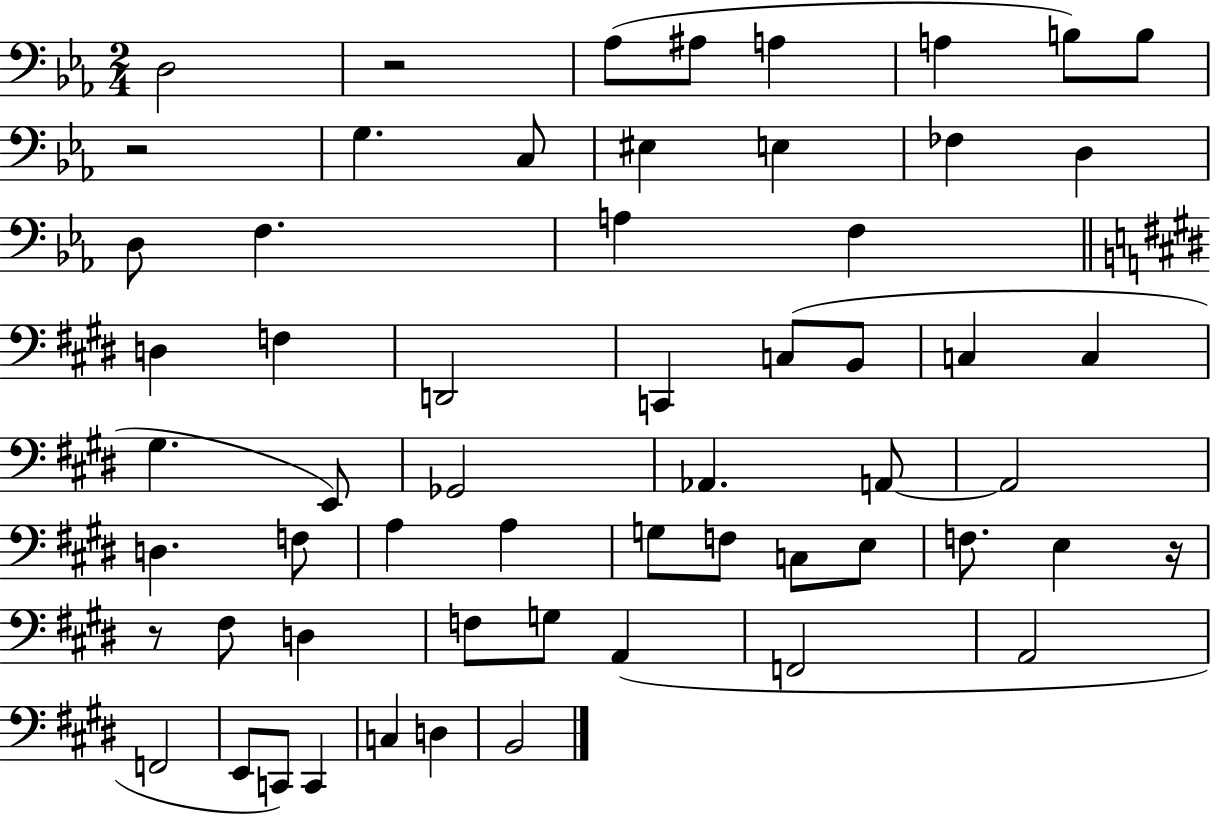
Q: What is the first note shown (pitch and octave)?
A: D3